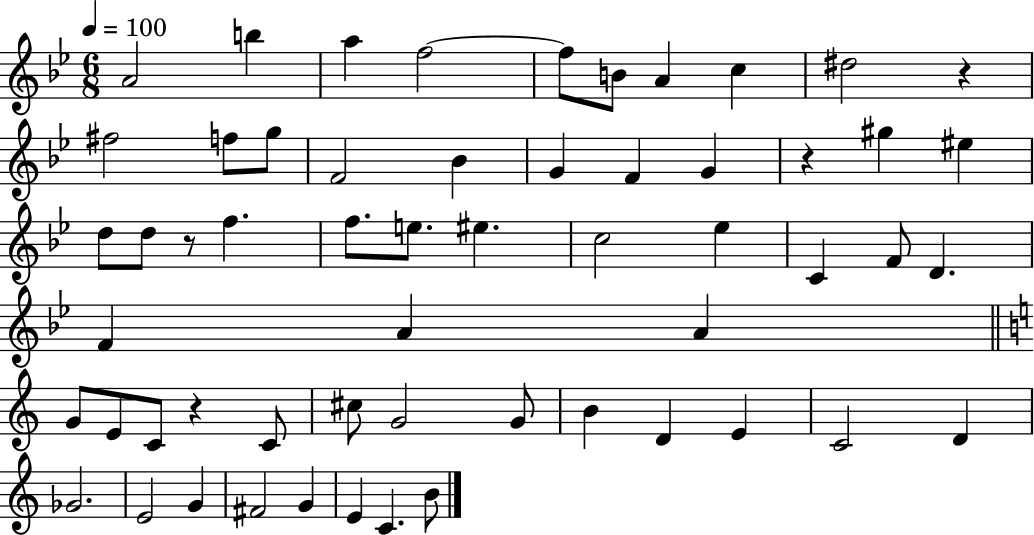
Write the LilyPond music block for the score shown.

{
  \clef treble
  \numericTimeSignature
  \time 6/8
  \key bes \major
  \tempo 4 = 100
  a'2 b''4 | a''4 f''2~ | f''8 b'8 a'4 c''4 | dis''2 r4 | \break fis''2 f''8 g''8 | f'2 bes'4 | g'4 f'4 g'4 | r4 gis''4 eis''4 | \break d''8 d''8 r8 f''4. | f''8. e''8. eis''4. | c''2 ees''4 | c'4 f'8 d'4. | \break f'4 a'4 a'4 | \bar "||" \break \key c \major g'8 e'8 c'8 r4 c'8 | cis''8 g'2 g'8 | b'4 d'4 e'4 | c'2 d'4 | \break ges'2. | e'2 g'4 | fis'2 g'4 | e'4 c'4. b'8 | \break \bar "|."
}